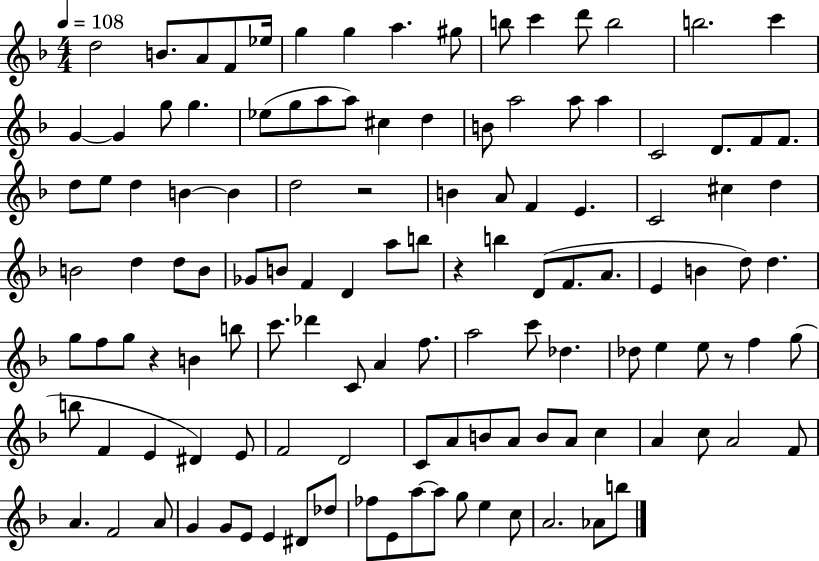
{
  \clef treble
  \numericTimeSignature
  \time 4/4
  \key f \major
  \tempo 4 = 108
  d''2 b'8. a'8 f'8 ees''16 | g''4 g''4 a''4. gis''8 | b''8 c'''4 d'''8 b''2 | b''2. c'''4 | \break g'4~ g'4 g''8 g''4. | ees''8( g''8 a''8 a''8) cis''4 d''4 | b'8 a''2 a''8 a''4 | c'2 d'8. f'8 f'8. | \break d''8 e''8 d''4 b'4~ b'4 | d''2 r2 | b'4 a'8 f'4 e'4. | c'2 cis''4 d''4 | \break b'2 d''4 d''8 b'8 | ges'8 b'8 f'4 d'4 a''8 b''8 | r4 b''4 d'8( f'8. a'8. | e'4 b'4 d''8) d''4. | \break g''8 f''8 g''8 r4 b'4 b''8 | c'''8. des'''4 c'8 a'4 f''8. | a''2 c'''8 des''4. | des''8 e''4 e''8 r8 f''4 g''8( | \break b''8 f'4 e'4 dis'4) e'8 | f'2 d'2 | c'8 a'8 b'8 a'8 b'8 a'8 c''4 | a'4 c''8 a'2 f'8 | \break a'4. f'2 a'8 | g'4 g'8 e'8 e'4 dis'8 des''8 | fes''8 e'8 a''8~ a''8 g''8 e''4 c''8 | a'2. aes'8 b''8 | \break \bar "|."
}